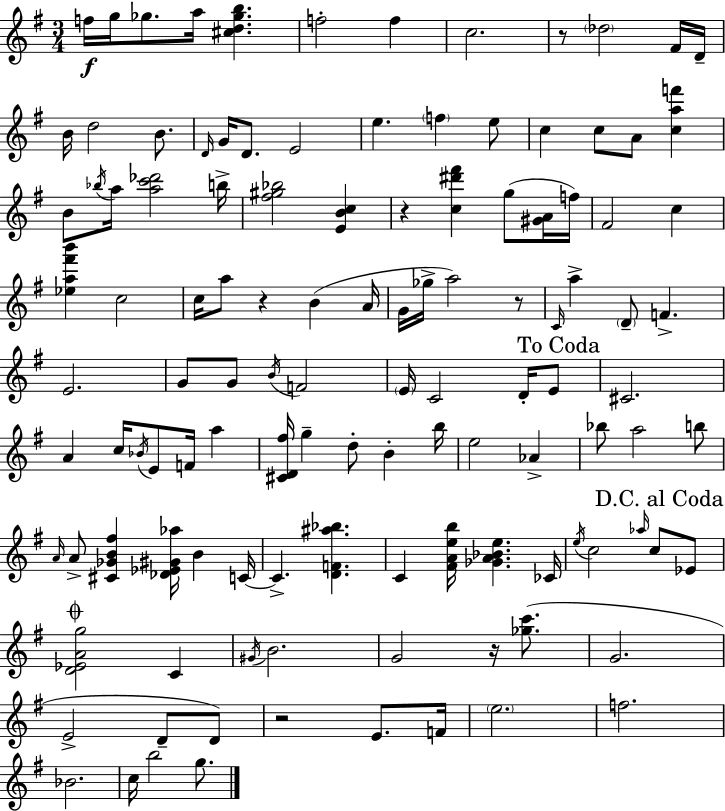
{
  \clef treble
  \numericTimeSignature
  \time 3/4
  \key g \major
  f''16\f g''16 ges''8. a''16 <cis'' d'' ges'' b''>4. | f''2-. f''4 | c''2. | r8 \parenthesize des''2 fis'16 d'16-- | \break b'16 d''2 b'8. | \grace { d'16 } g'16 d'8. e'2 | e''4. \parenthesize f''4 e''8 | c''4 c''8 a'8 <c'' a'' f'''>4 | \break b'8 \acciaccatura { bes''16 } a''16 <a'' c''' des'''>2 b''16-> | <fis'' gis'' bes''>2 <e' b' c''>4 | r4 <c'' dis''' fis'''>4 g''8( <gis' a'>16 f''16) | fis'2 c''4 | \break <ees'' a'' fis''' b'''>4 c''2 | c''16 a''8 r4 b'4( a'16 | g'16 ges''16-> a''2) r8 | \grace { c'16 } a''4-> \parenthesize d'8-- f'4.-> | \break e'2. | g'8 g'8 \acciaccatura { b'16 } f'2 | \parenthesize e'16 c'2 d'16-. e'8 | \once \override Score.RehearsalMark.break-visibility = #begin-of-line-invisible \once \override Score.RehearsalMark.self-alignment-X = #RIGHT \mark "To Coda" cis'2. | \break a'4 c''16 \acciaccatura { bes'16 } e'8 f'16 a''4 | <cis' d' fis''>16 g''4-- d''8-. b'4-. b''16 | e''2 aes'4-> | bes''8 a''2 b''8 | \break \grace { a'16 } a'8-> <cis' ges' b' fis''>4 <des' ees' gis' aes''>16 b'4 c'16~ | c'4.-> <d' f' ais'' bes''>4. | c'4 <fis' a' e'' b''>16 <ges' a' bes' e''>4. ces'16 | \acciaccatura { e''16 } c''2 \grace { aes''16 } c''8 ees'8 | \break \once \override Score.RehearsalMark.break-visibility = #begin-of-line-invisible \once \override Score.RehearsalMark.self-alignment-X = #RIGHT \mark "D.C. al Coda" <>^\markup { \musicglyph "scripts.coda" } <d' ees' a' g''>2 c'4 | \acciaccatura { gis'16 } b'2. | g'2 r16 <ges'' c'''>8.( | g'2. | \break e'2-> d'8-- d'8) | r2 e'8. f'16 | \parenthesize e''2. | f''2. | \break bes'2. | c''16 b''2 g''8. | \bar "|."
}